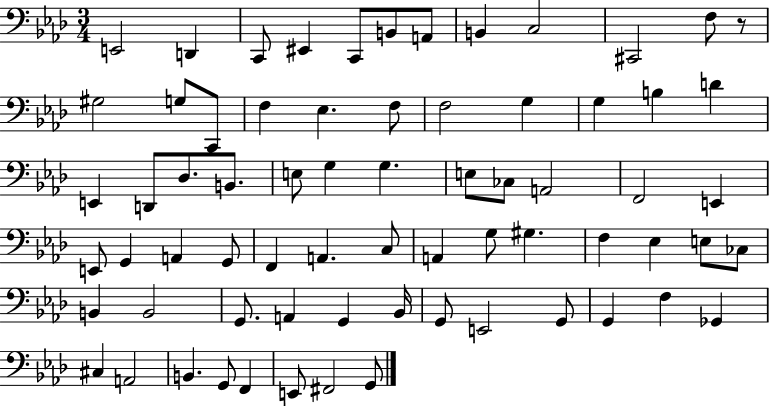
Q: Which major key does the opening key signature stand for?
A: Ab major